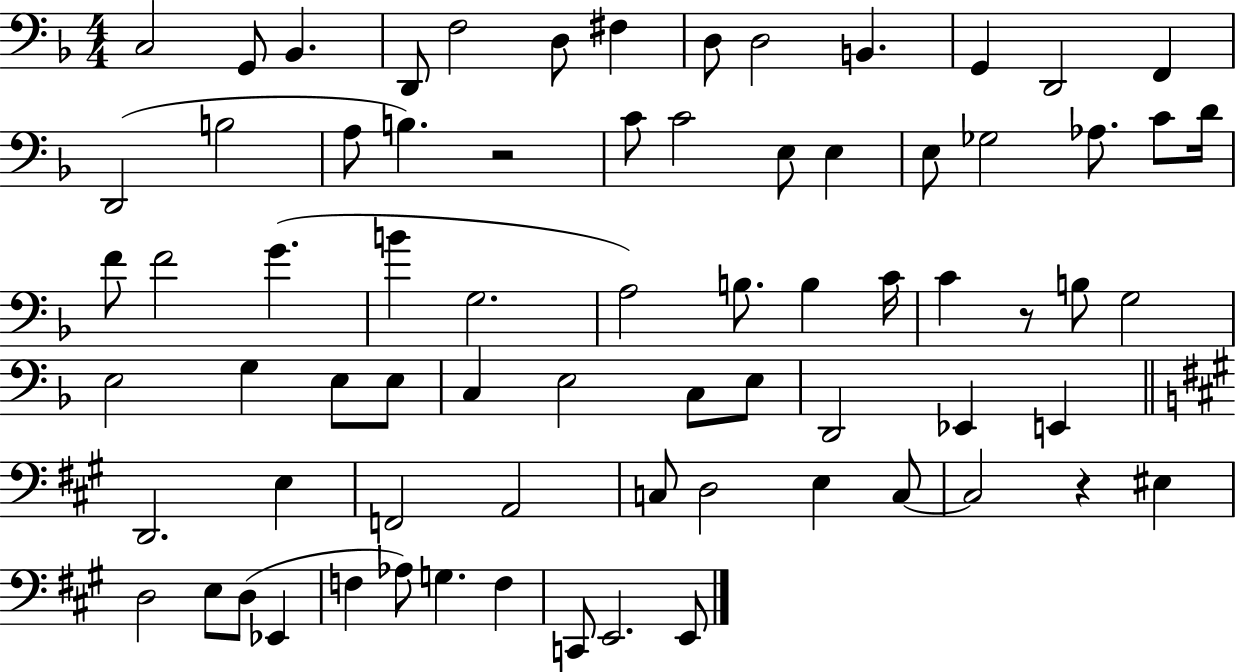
{
  \clef bass
  \numericTimeSignature
  \time 4/4
  \key f \major
  c2 g,8 bes,4. | d,8 f2 d8 fis4 | d8 d2 b,4. | g,4 d,2 f,4 | \break d,2( b2 | a8 b4.) r2 | c'8 c'2 e8 e4 | e8 ges2 aes8. c'8 d'16 | \break f'8 f'2 g'4.( | b'4 g2. | a2) b8. b4 c'16 | c'4 r8 b8 g2 | \break e2 g4 e8 e8 | c4 e2 c8 e8 | d,2 ees,4 e,4 | \bar "||" \break \key a \major d,2. e4 | f,2 a,2 | c8 d2 e4 c8~ | c2 r4 eis4 | \break d2 e8 d8( ees,4 | f4 aes8) g4. f4 | c,8 e,2. e,8 | \bar "|."
}